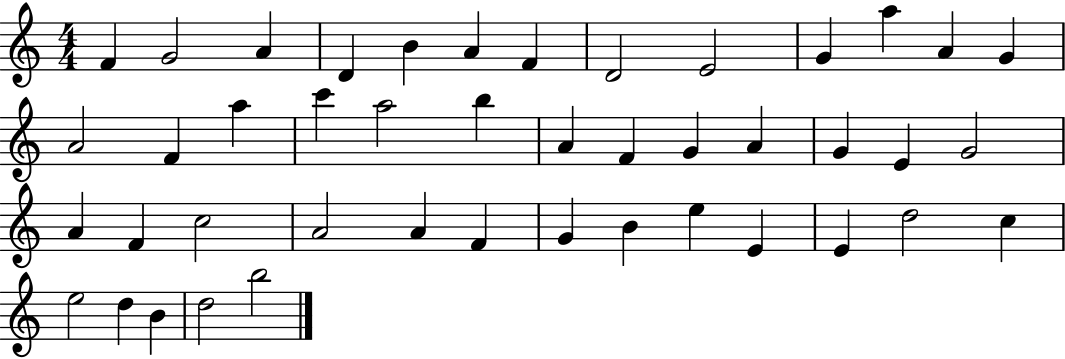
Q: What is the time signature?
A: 4/4